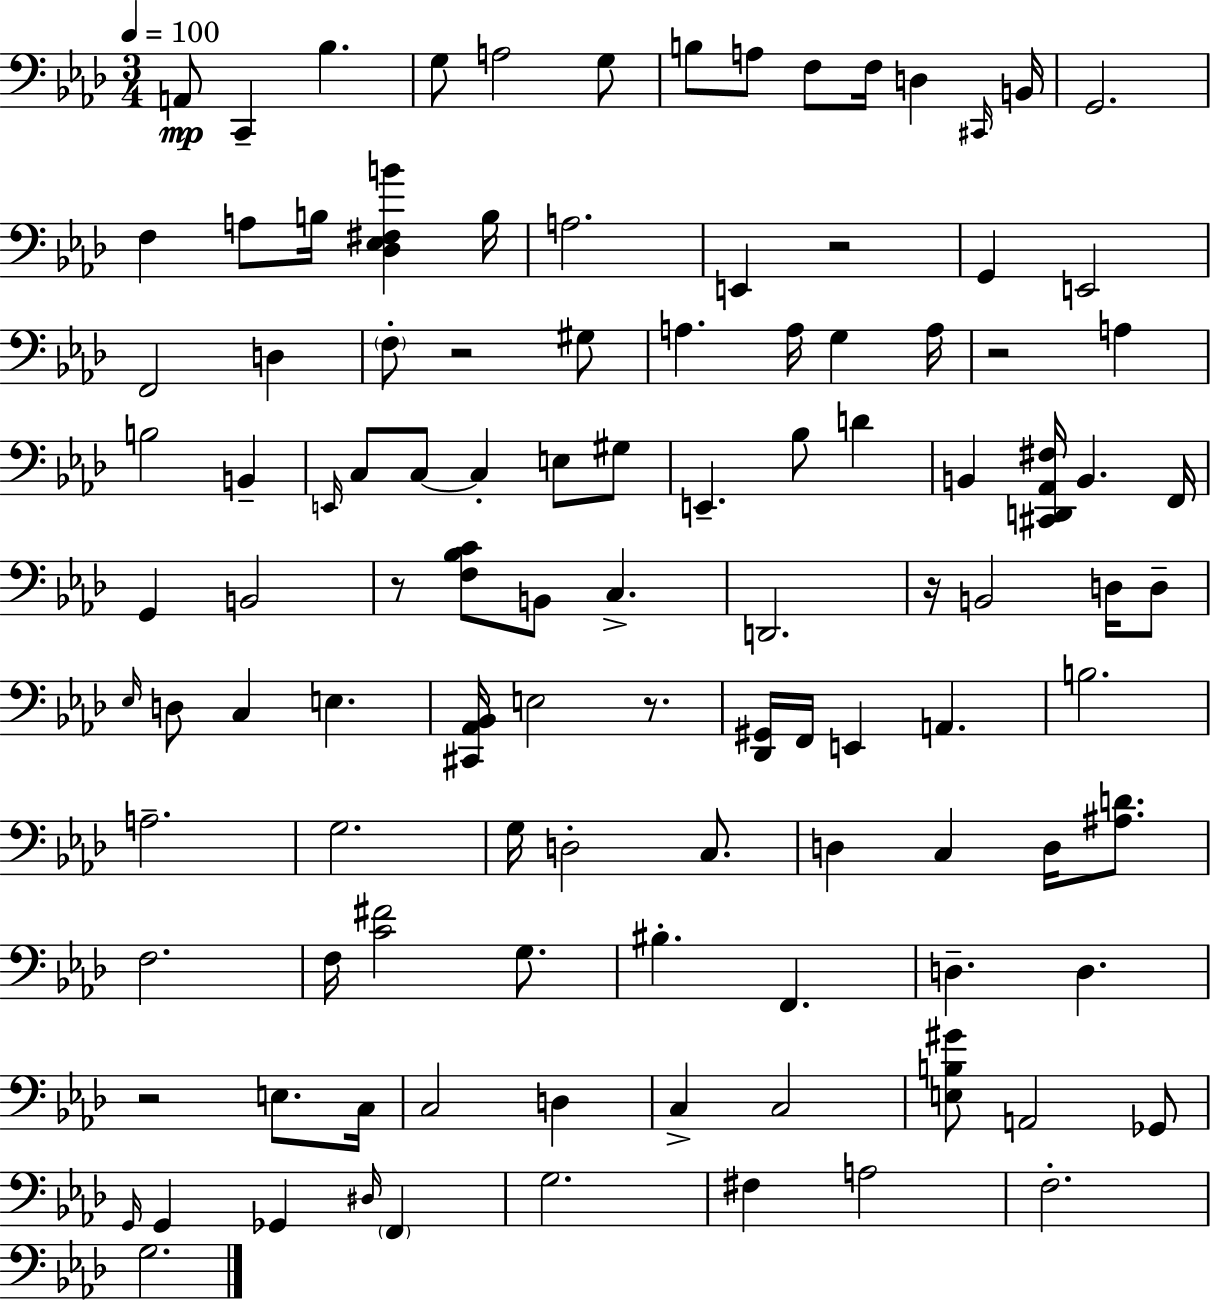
{
  \clef bass
  \numericTimeSignature
  \time 3/4
  \key f \minor
  \tempo 4 = 100
  a,8\mp c,4-- bes4. | g8 a2 g8 | b8 a8 f8 f16 d4 \grace { cis,16 } b,16 | g,2. | \break f4 a8 b16 <des ees fis b'>4 b16 | a2. | e,4 r2 | g,4 e,2 | \break f,2 d4 | \parenthesize f8-. r2 gis8 | a4. a16 g4 a16 | r2 a4 | \break b2 b,4-- | \grace { e,16 } c8 c8~ c4-. e8 gis8 | e,4.-- bes8 d'4 | b,4 <cis, d, aes, fis>16 b,4. f,16 | \break g,4 b,2 | r8 <f bes c'>8 b,8 c4.-> | d,2. | r16 b,2 d16 d8-- | \break \grace { ees16 } d8 c4 e4. | <cis, aes, bes,>16 e2 r8. | <des, gis,>16 f,16 e,4 a,4. | b2. | \break a2.-- | g2. | g16 d2-. c8. | d4 c4 d16 <ais d'>8. | \break f2. | f16 <c' fis'>2 g8. | bis4.-. f,4. | d4.-- d4. | \break r2 e8. c16 | c2 d4 | c4-> c2 | <e b gis'>8 a,2 ges,8 | \break \grace { g,16 } g,4 ges,4 \grace { dis16 } \parenthesize f,4 | g2. | fis4 a2 | f2.-. | \break g2. | \bar "|."
}